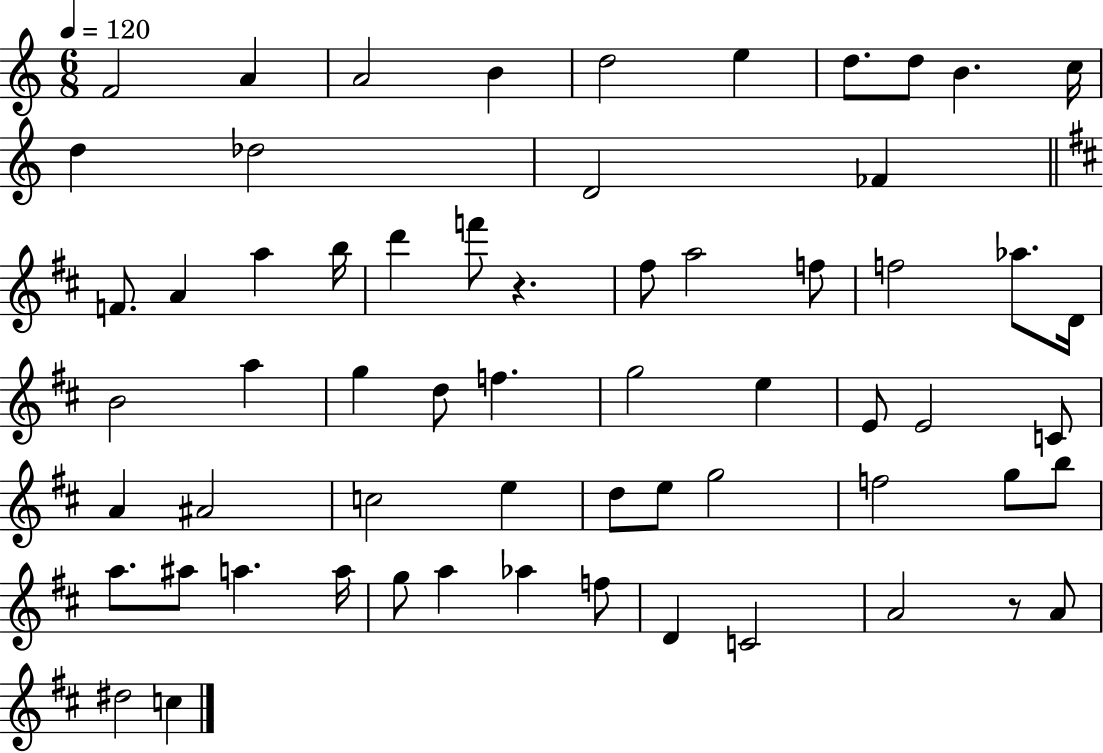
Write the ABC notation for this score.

X:1
T:
M:6/8
L:1/8
Q:1/4=120
K:C
F4 A2 | A4 B2 | d4 e2 | d3/2 d B3 c/2 |
d2 _d4 | D4 _F2 ||
K:D
=F3/2 A2 a2 b/2 | d'2 =f' z3 | f a4 =f | =f4 _a3/2 D/2 |
B4 a2 | g2 d =f3 | g4 e2 | E E4 =C |
A2 ^A4 | =c4 e2 | d e g4 | =f4 g b |
a3/2 ^a =a3 =a/2 | g a2 _a2 =f | D2 =C4 | A4 z A |
^d4 =c2 |]